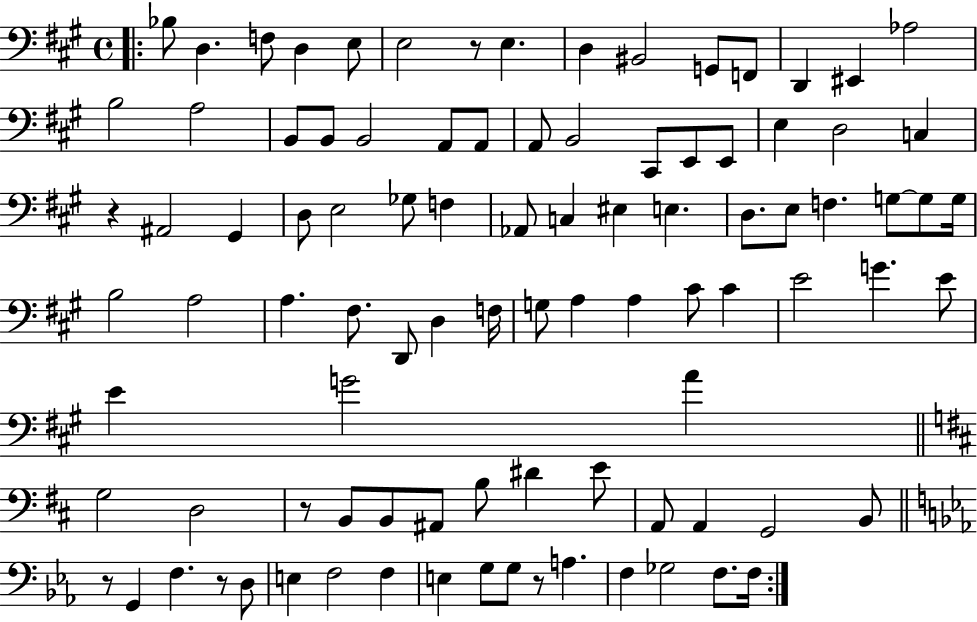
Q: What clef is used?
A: bass